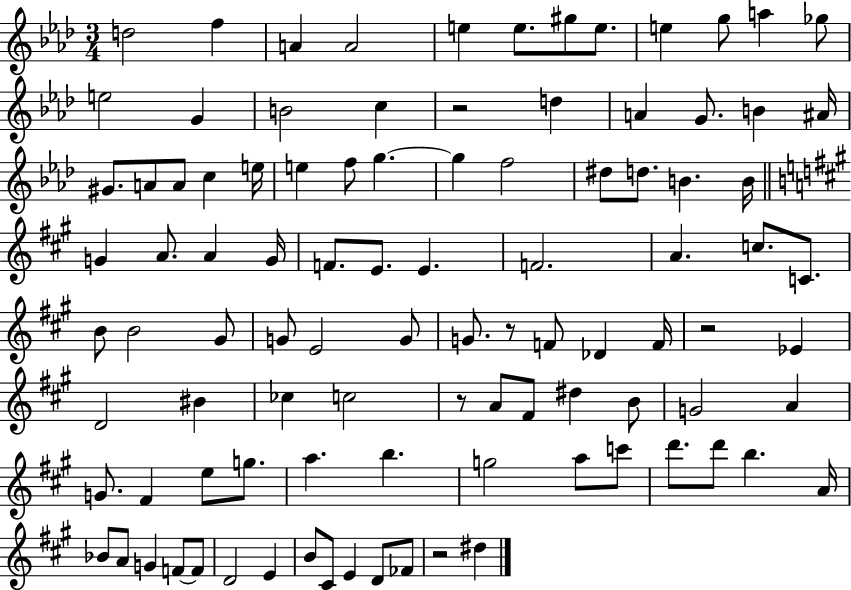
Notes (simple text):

D5/h F5/q A4/q A4/h E5/q E5/e. G#5/e E5/e. E5/q G5/e A5/q Gb5/e E5/h G4/q B4/h C5/q R/h D5/q A4/q G4/e. B4/q A#4/s G#4/e. A4/e A4/e C5/q E5/s E5/q F5/e G5/q. G5/q F5/h D#5/e D5/e. B4/q. B4/s G4/q A4/e. A4/q G4/s F4/e. E4/e. E4/q. F4/h. A4/q. C5/e. C4/e. B4/e B4/h G#4/e G4/e E4/h G4/e G4/e. R/e F4/e Db4/q F4/s R/h Eb4/q D4/h B#4/q Cb5/q C5/h R/e A4/e F#4/e D#5/q B4/e G4/h A4/q G4/e. F#4/q E5/e G5/e. A5/q. B5/q. G5/h A5/e C6/e D6/e. D6/e B5/q. A4/s Bb4/e A4/e G4/q F4/e F4/e D4/h E4/q B4/e C#4/e E4/q D4/e Fb4/e R/h D#5/q